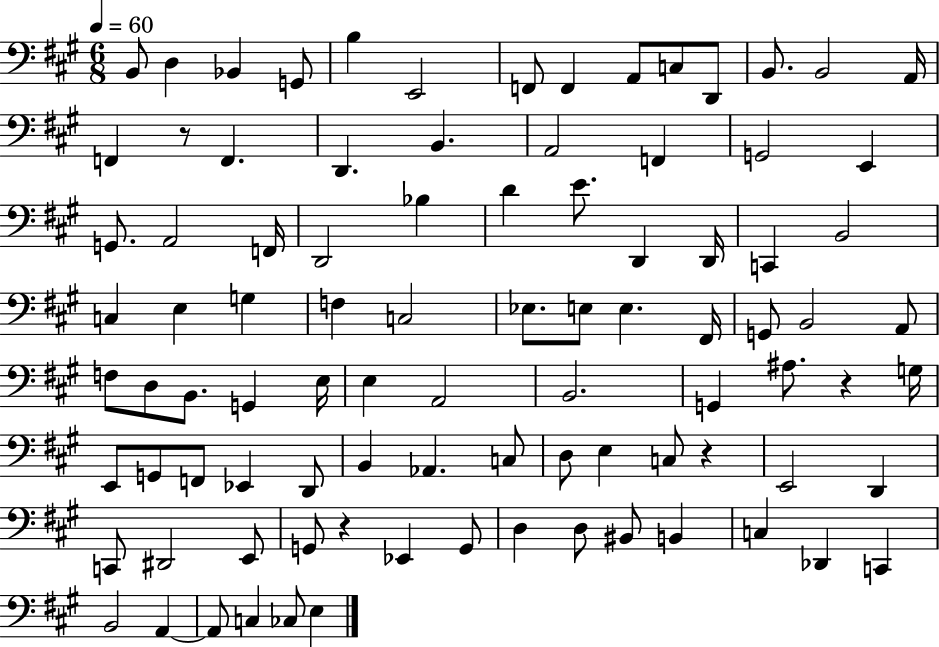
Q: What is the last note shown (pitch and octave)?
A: E3